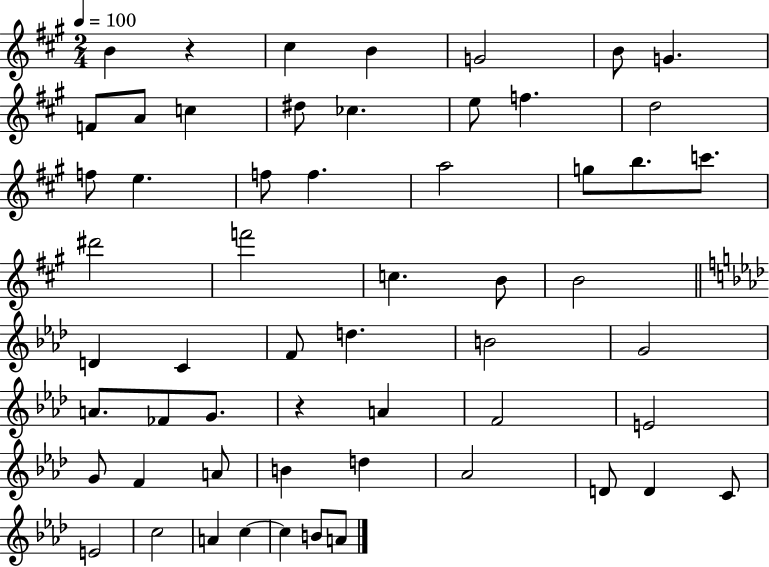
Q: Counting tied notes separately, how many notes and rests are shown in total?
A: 57